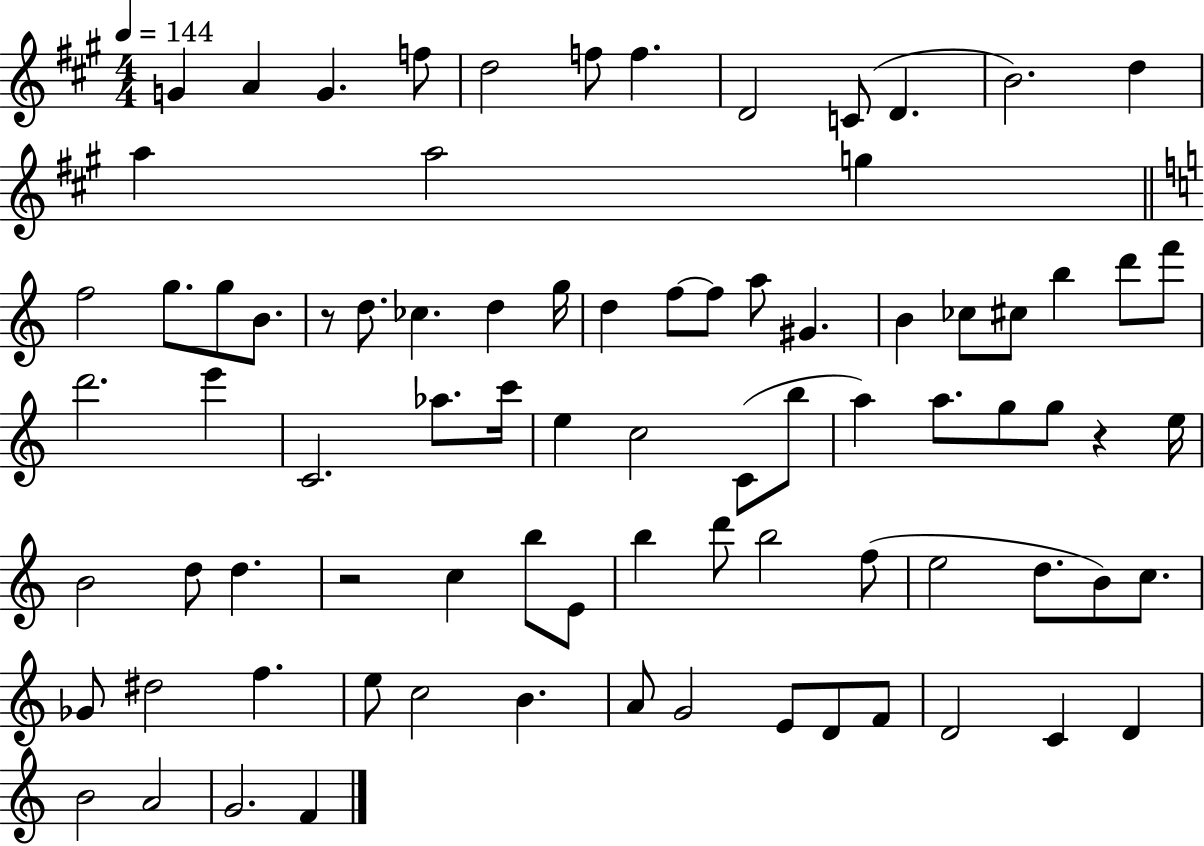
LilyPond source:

{
  \clef treble
  \numericTimeSignature
  \time 4/4
  \key a \major
  \tempo 4 = 144
  g'4 a'4 g'4. f''8 | d''2 f''8 f''4. | d'2 c'8( d'4. | b'2.) d''4 | \break a''4 a''2 g''4 | \bar "||" \break \key c \major f''2 g''8. g''8 b'8. | r8 d''8. ces''4. d''4 g''16 | d''4 f''8~ f''8 a''8 gis'4. | b'4 ces''8 cis''8 b''4 d'''8 f'''8 | \break d'''2. e'''4 | c'2. aes''8. c'''16 | e''4 c''2 c'8( b''8 | a''4) a''8. g''8 g''8 r4 e''16 | \break b'2 d''8 d''4. | r2 c''4 b''8 e'8 | b''4 d'''8 b''2 f''8( | e''2 d''8. b'8) c''8. | \break ges'8 dis''2 f''4. | e''8 c''2 b'4. | a'8 g'2 e'8 d'8 f'8 | d'2 c'4 d'4 | \break b'2 a'2 | g'2. f'4 | \bar "|."
}